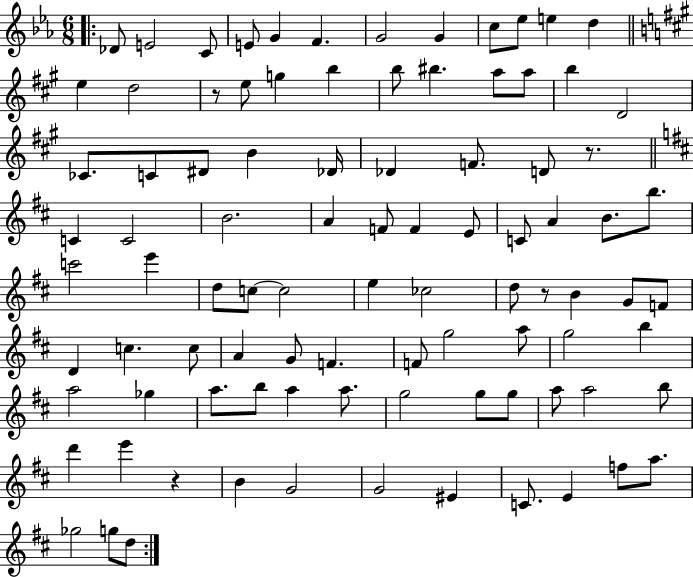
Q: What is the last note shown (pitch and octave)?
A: D5